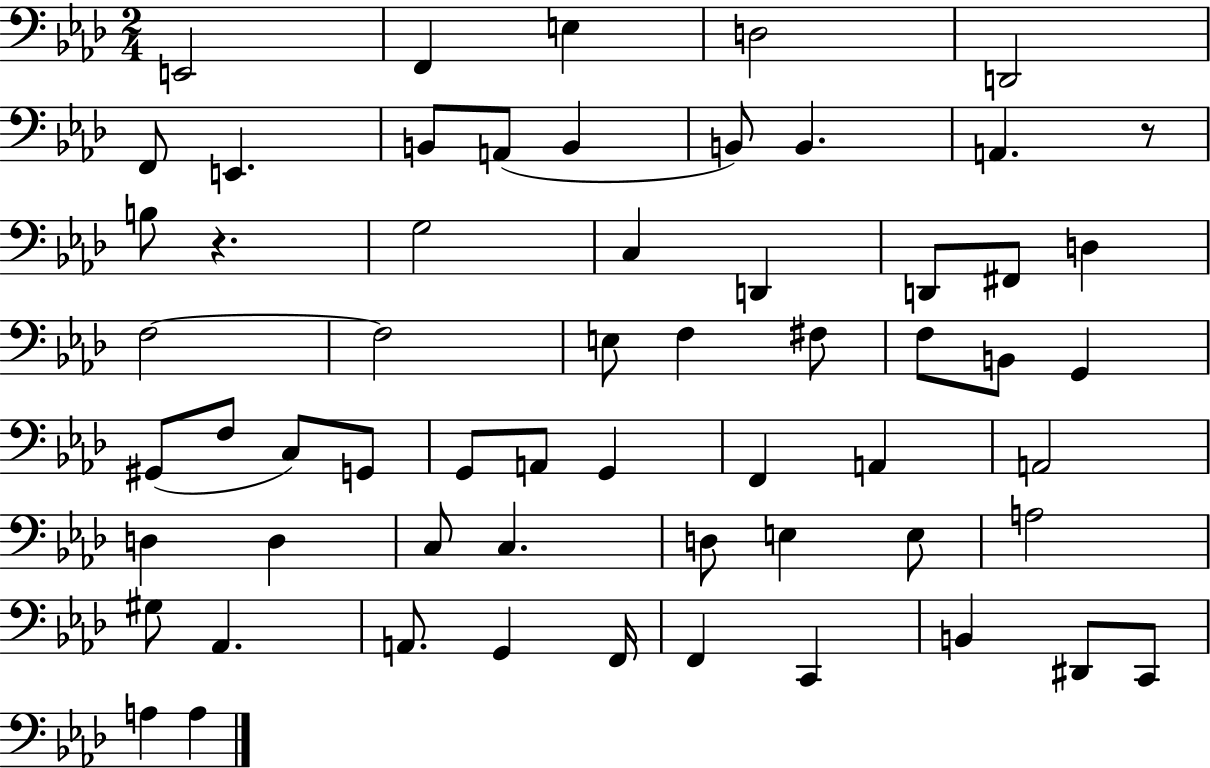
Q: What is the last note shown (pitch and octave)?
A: A3